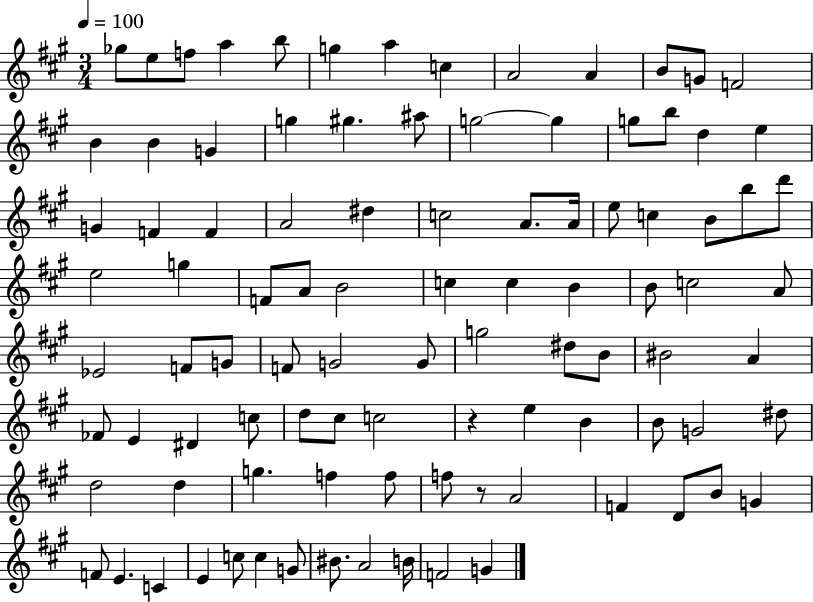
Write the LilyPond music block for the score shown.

{
  \clef treble
  \numericTimeSignature
  \time 3/4
  \key a \major
  \tempo 4 = 100
  ges''8 e''8 f''8 a''4 b''8 | g''4 a''4 c''4 | a'2 a'4 | b'8 g'8 f'2 | \break b'4 b'4 g'4 | g''4 gis''4. ais''8 | g''2~ g''4 | g''8 b''8 d''4 e''4 | \break g'4 f'4 f'4 | a'2 dis''4 | c''2 a'8. a'16 | e''8 c''4 b'8 b''8 d'''8 | \break e''2 g''4 | f'8 a'8 b'2 | c''4 c''4 b'4 | b'8 c''2 a'8 | \break ees'2 f'8 g'8 | f'8 g'2 g'8 | g''2 dis''8 b'8 | bis'2 a'4 | \break fes'8 e'4 dis'4 c''8 | d''8 cis''8 c''2 | r4 e''4 b'4 | b'8 g'2 dis''8 | \break d''2 d''4 | g''4. f''4 f''8 | f''8 r8 a'2 | f'4 d'8 b'8 g'4 | \break f'8 e'4. c'4 | e'4 c''8 c''4 g'8 | bis'8. a'2 b'16 | f'2 g'4 | \break \bar "|."
}